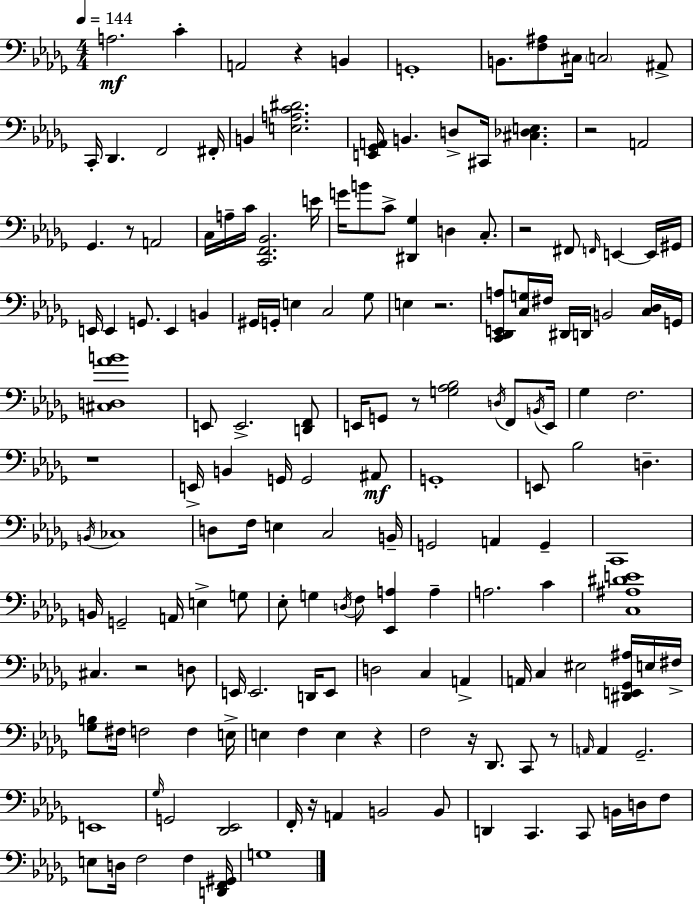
X:1
T:
M:4/4
L:1/8
Q:1/4=144
K:Bbm clef=bass
!mf!=A,6 .C2 | =A,,4 z2 =B,,2 | .=G,,8 | =B,,3/2 [F,^A,] ^C,/2 =C,4 !accent!^A,, |
.C,,/2 D,,3 F,,4 .^F,,/2 | =B,,2 [=E,=A,C^D]6 | [=E,,G,,=A,,]/2 =B,,3 !accent!=D, ^C,,/2 [^C,_D,=E,]3 | z4 =A,,4 |
G,,3 z =A,,4 | C,/2 !tenuto!=A,/2 C/2 [C,,F,,B,,]6 =E/2 | =G/2 =B !accent!C [^D,,_G,]2 =D,2 .C,3/2 | z4 ^F,, {=F,,/2} =E,,2- =E,,/2 ^G,,/2 |
=E,,/2 =E,,2 =G,,3/2 =E,,2 =B,,2 | ^G,,/2 .=G,,/2 =E,2 C,4 _G, | =E,2 z6 | [C,,D,,=E,,=A,] [C,=G,]/2 ^F,/2 ^D,,/2 =D,,/2 =B,,4 [C,_D,]/2 =G,,/2 |
[^C,=D,A=B]8 | =E,, !accent!=E,,6 [=D,,F,,] | =E,,/2 =G,, z [=G,A,B,]4 {/=D,/2} F,, {/=B,,/2} =E,,/2 | G,2 F,6 |
z8 | !accent!=E,,/2 =B,,2 =G,,/2 =G,,4 !mf!^A,, | .=G,,8 | =E,, B,4 !tenuto!=D,3 |
{/=B,,/2} _C,8 | =D, F,/2 =E,2 C,4 !tenuto!=B,,/2 | =G,,4 =A,,2 !tenuto!=G,,2 | C,,8 |
=B,,/2 !tenuto!=G,,4 =A,,/2 !accent!=E,2 =G, | .E, =G,2 {/=D,/2} F, [E,,=A,]2 !tenuto!=A,2 | =A,6 C2 | [C,^A,^D=E]8 |
^C,3 z4 =D, | =E,,/2 =E,,6 =D,,/2 =E,, | =D,4 C,2 !accent!=A,,2 | =A,,/2 C,2 ^E,4 [^D,,=E,,G,,^A,]/2 =E,/2 !accent!^F,/2 |
[G,=B,] ^F,/2 =F,4 =F,2 !accent!=E,/2 | =E,2 F,2 =E,2 z2 | F,4 z/2 D,,3/2 C,, z | {=A,,/2} =A,,2 !tenuto!G,,6 |
=E,,8 | {G,/2} =G,,4 [D,,E,,]4 | .F,,/2 z/2 =A,,2 =B,,4 =B,, | =D,,2 C,,3 C,, =B,,/2 =D,/2 F, |
=E, =D,/2 F,4 F,2 [=D,,F,,^G,,]/2 | =G,8 |]